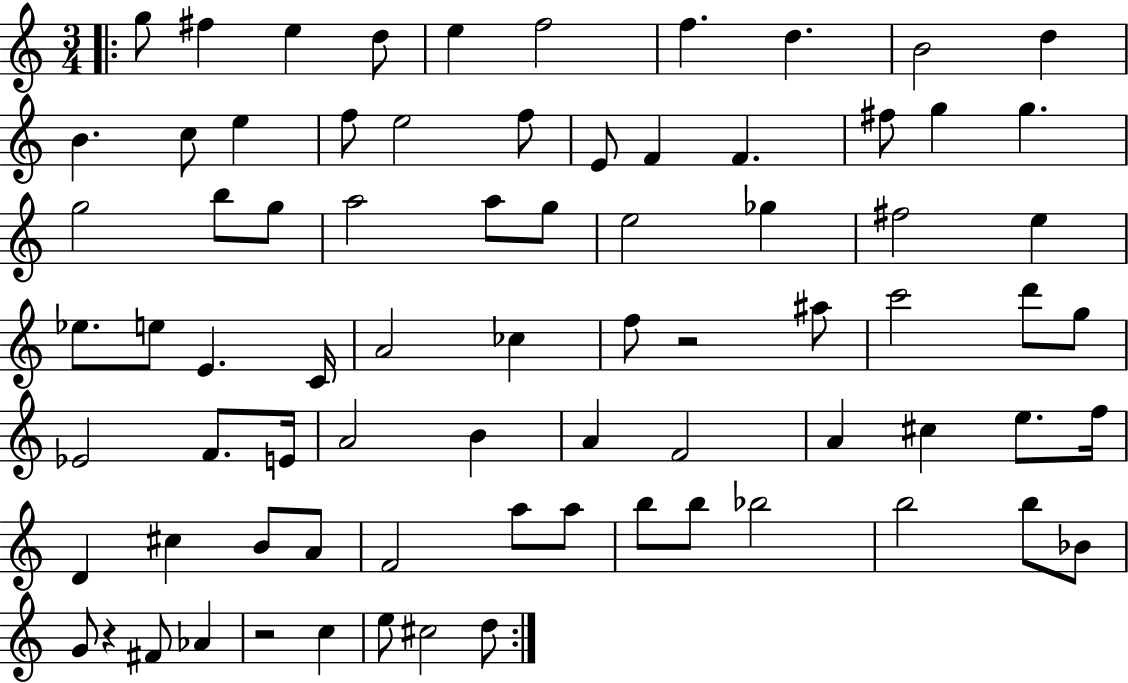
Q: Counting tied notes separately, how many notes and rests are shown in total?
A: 77